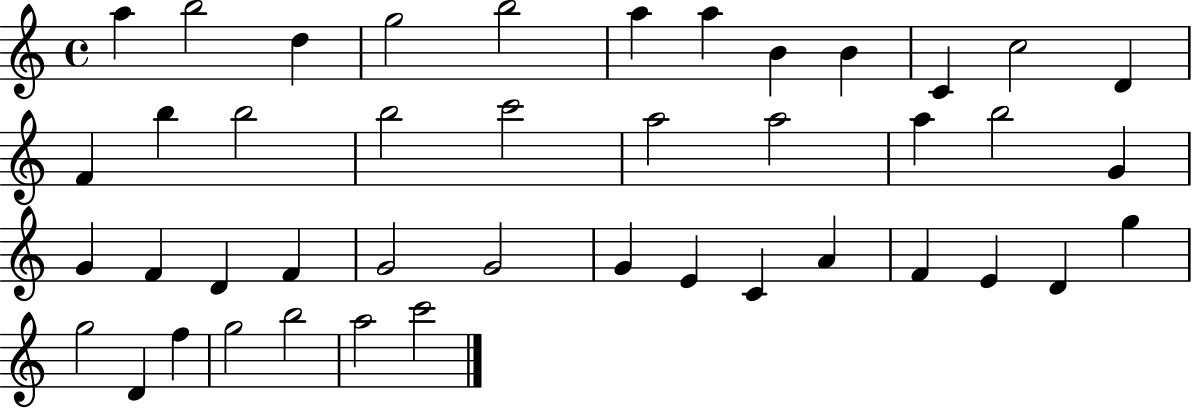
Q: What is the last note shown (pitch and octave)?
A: C6